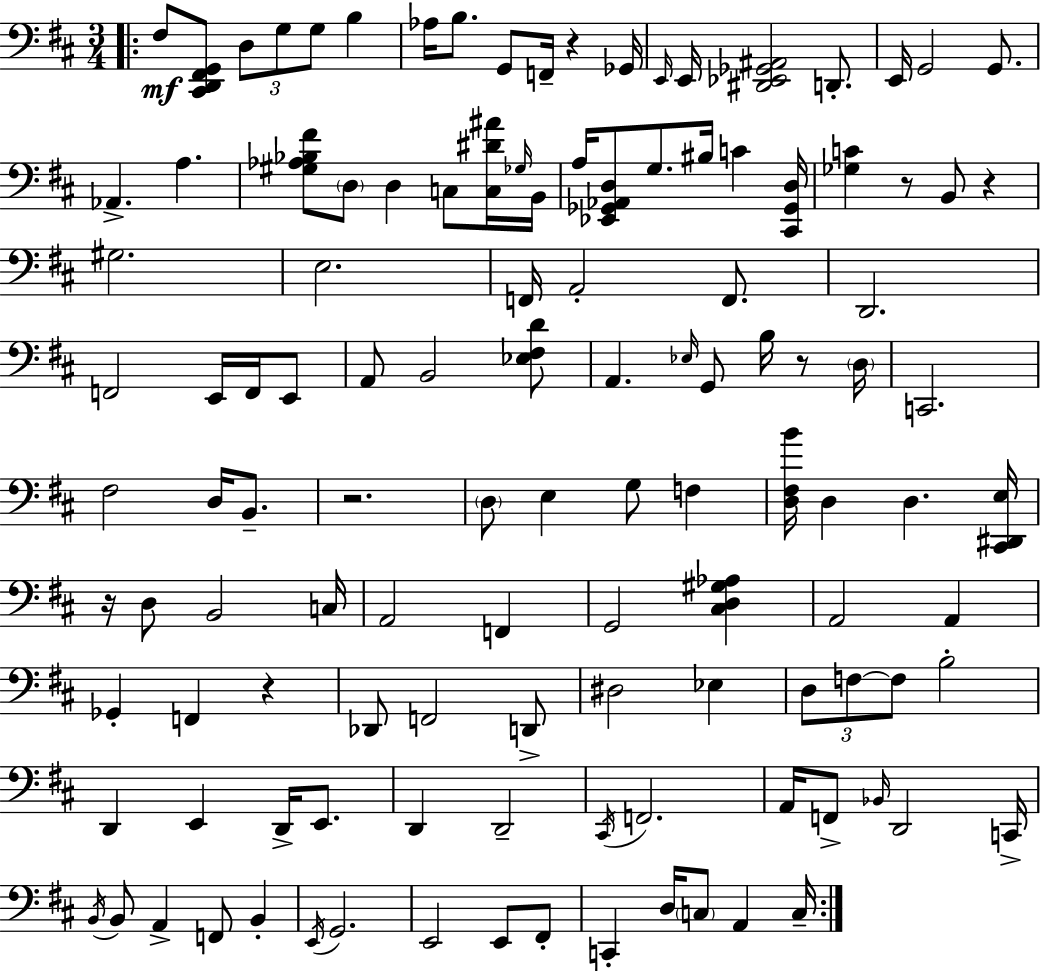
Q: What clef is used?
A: bass